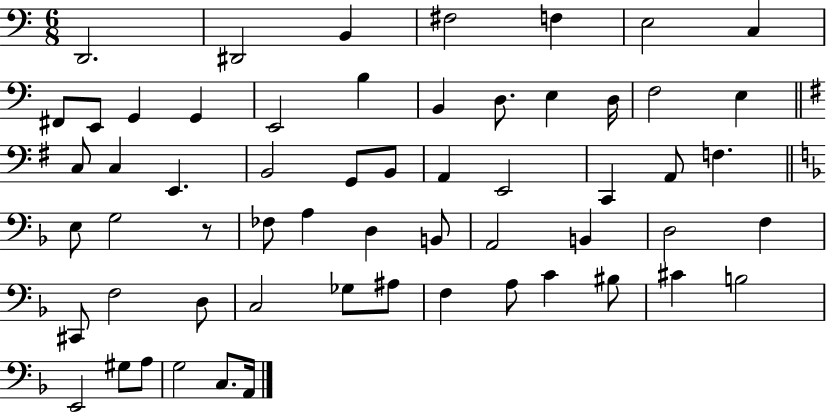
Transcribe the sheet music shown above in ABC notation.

X:1
T:
M:6/8
L:1/8
K:C clef=bass
D,,6 | ^D,,4 B,,2 | ^F,4 =F,2 | E,4 C,2 |
^F,, E,, G,,2 G,,2 | E,,4 B,2 | B,,2 D,3/2 E,2 D,/2 | F,4 E,2 ||
K:G clef=bass
C, C,2 E,,3 | B,,4 G,, B,, | A,,2 E,,4 | C,,2 A,, =F,3 ||
K:F clef=bass
E, G,4 z | _F, A,2 D,2 =B,, | A,,4 =B,,2 | D,4 F,2 |
^C,, F,4 D, | C,4 _G, ^A, | F,2 A, C2 ^B, | ^C2 =B,4 |
E,,4 ^G, A, | G,4 C,3/2 A,,/2 |]